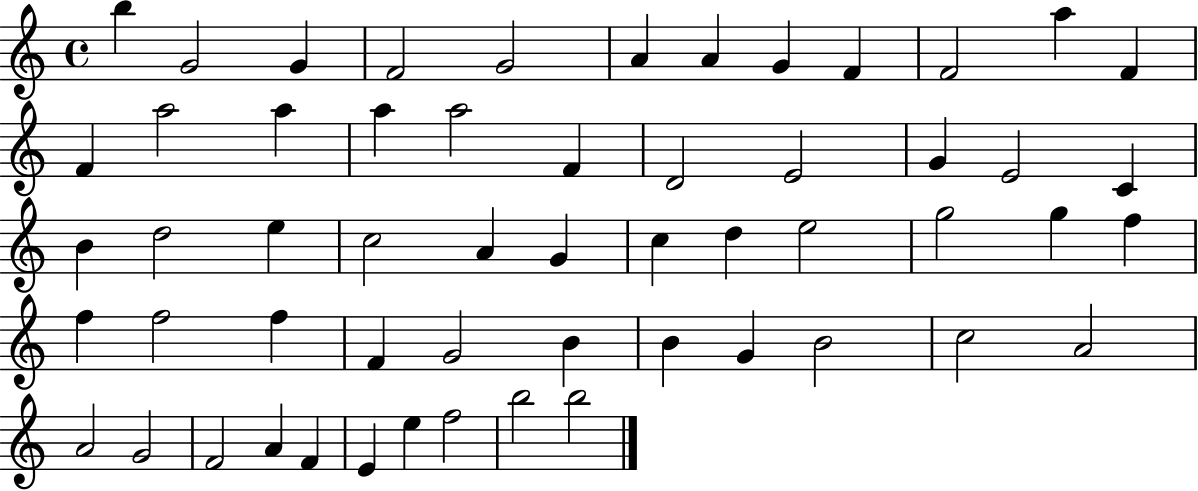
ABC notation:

X:1
T:
M:C
L:1/8
K:C
b2 G4 G2 | F4 G4 | A2 A2 G2 F2 | F4 a2 F2 |
F2 a4 a2 | a2 a4 F2 | D4 E4 | G2 E4 C2 |
B2 d4 e2 | c4 A2 G2 | c2 d2 e4 | g4 g2 f2 |
f2 f4 f2 | F2 G4 B2 | B2 G2 B4 | c4 A4 |
A4 G4 | F4 A2 F2 | E2 e2 f4 | b4 b4 |]